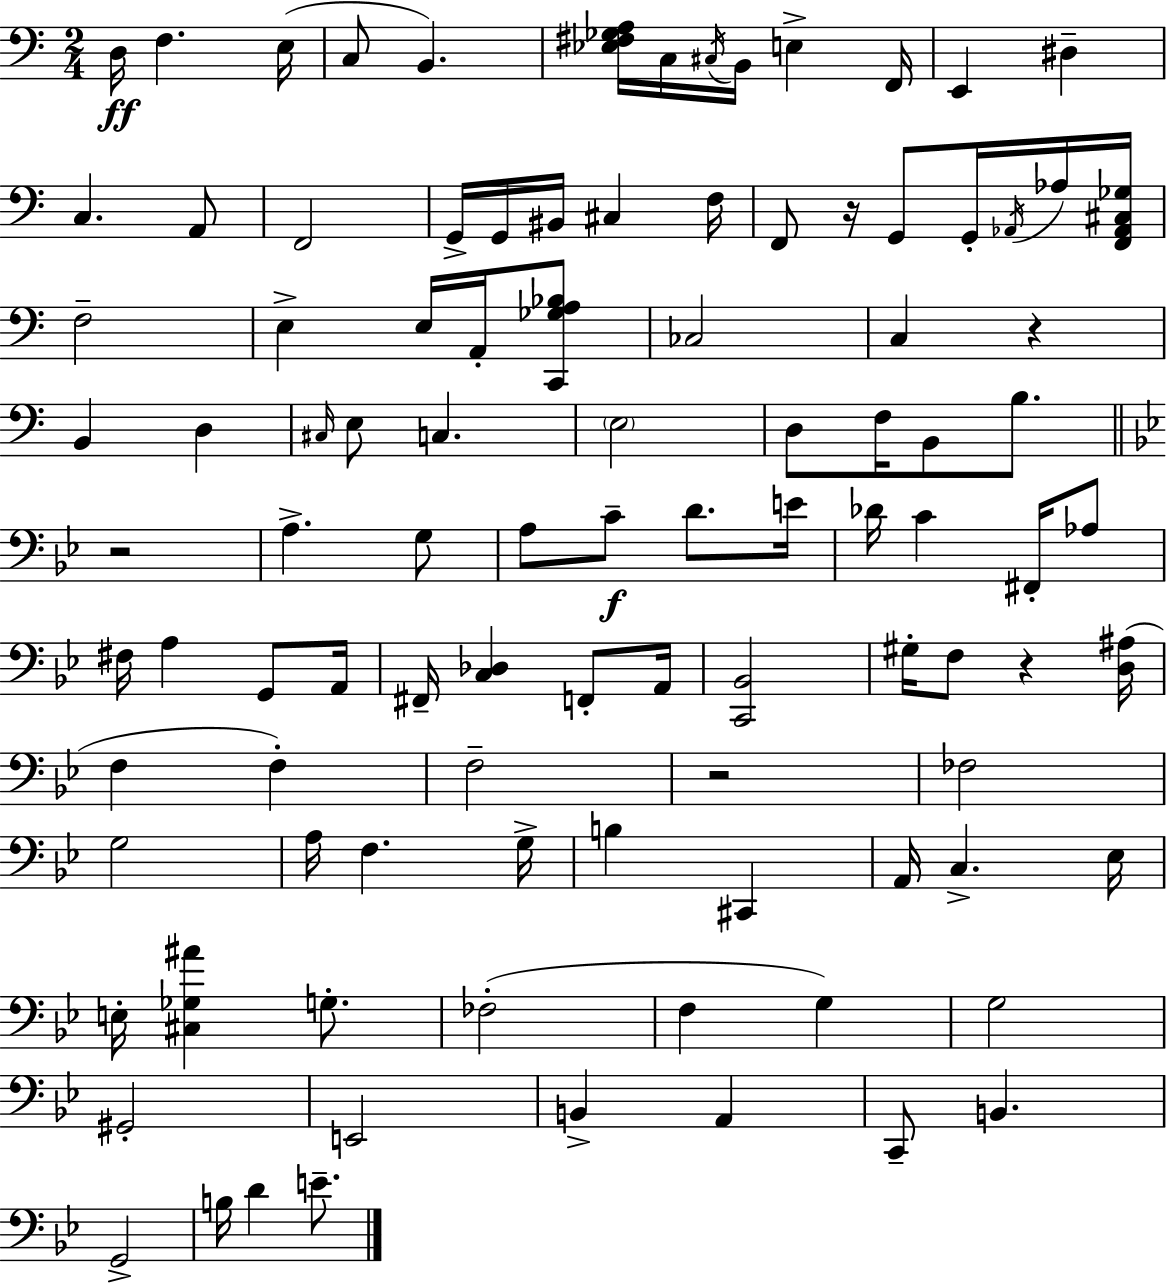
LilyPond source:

{
  \clef bass
  \numericTimeSignature
  \time 2/4
  \key c \major
  d16\ff f4. e16( | c8 b,4.) | <ees fis ges a>16 c16 \acciaccatura { cis16 } b,16 e4-> f,16 | e,4 dis4-- | \break c4. a,8 | f,2 | g,16-> g,16 bis,16 cis4 f16 | f,8 r16 g,8 g,16-. \acciaccatura { aes,16 } aes16 <f, aes, cis ges>16 | \break f2-- | e4-> e16 a,16-. <c, ges a bes>8 | ces2 | c4 r4 | \break b,4 d4 | \grace { cis16 } e8 c4. | \parenthesize e2 | d8 f16 b,8 b8. | \break \bar "||" \break \key bes \major r2 | a4.-> g8 | a8 c'8--\f d'8. e'16 | des'16 c'4 fis,16-. aes8 | \break fis16 a4 g,8 a,16 | fis,16-- <c des>4 f,8-. a,16 | <c, bes,>2 | gis16-. f8 r4 <d ais>16( | \break f4 f4-.) | f2-- | r2 | fes2 | \break g2 | a16 f4. g16-> | b4 cis,4 | a,16 c4.-> ees16 | \break e16-. <cis ges ais'>4 g8.-. | fes2-.( | f4 g4) | g2 | \break gis,2-. | e,2 | b,4-> a,4 | c,8-- b,4. | \break g,2-> | b16 d'4 e'8.-- | \bar "|."
}